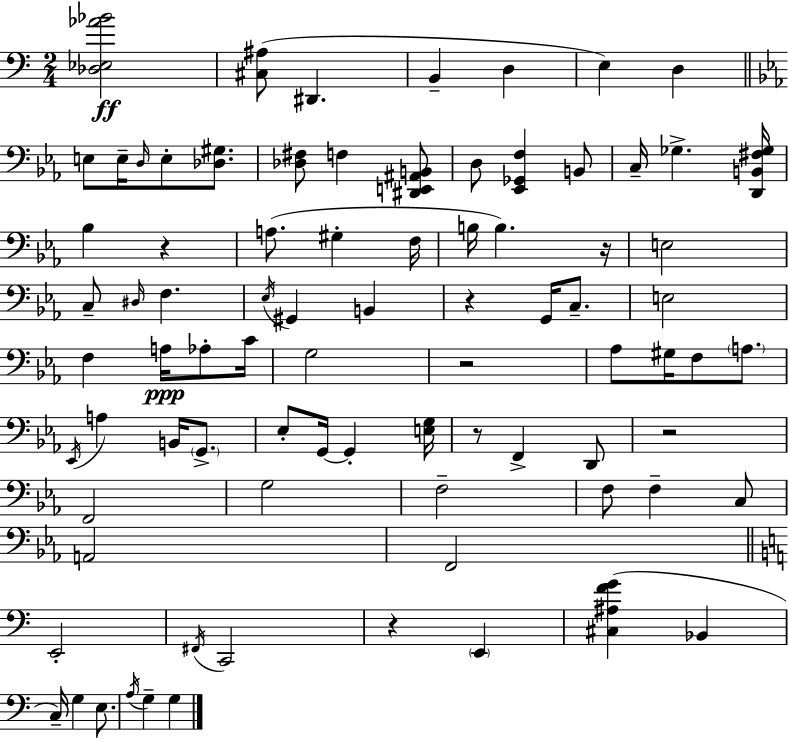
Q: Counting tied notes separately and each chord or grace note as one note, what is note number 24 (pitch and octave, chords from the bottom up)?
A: G#3